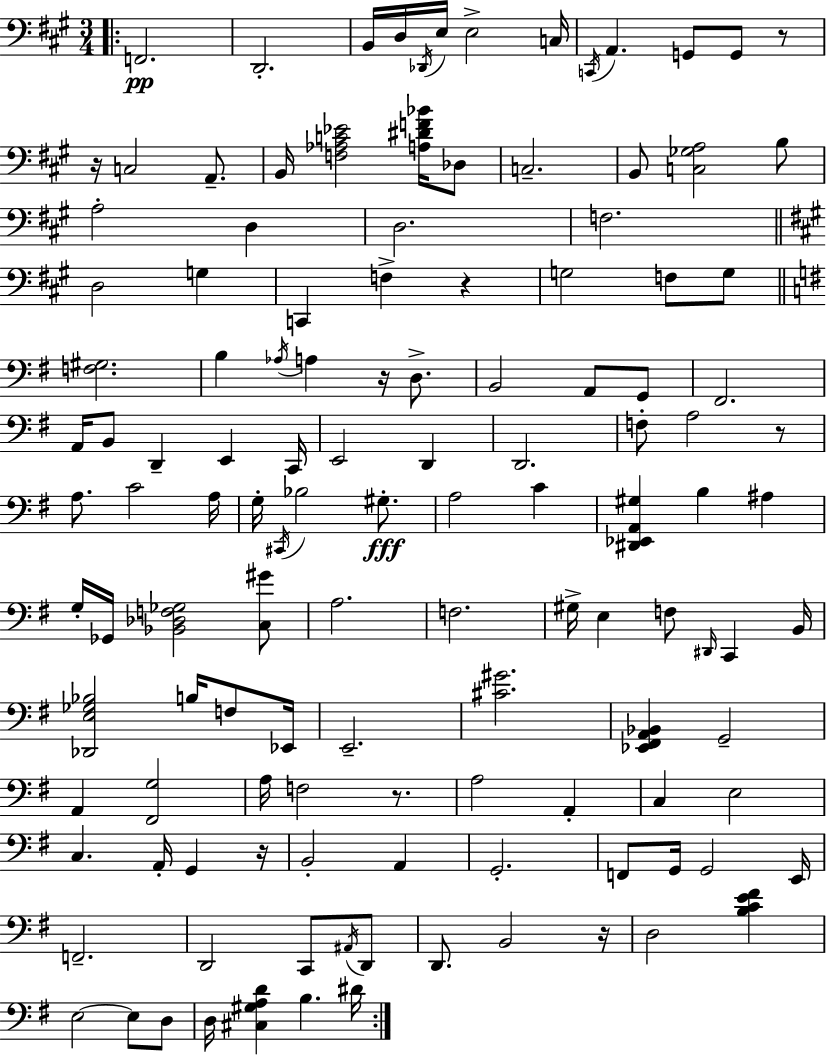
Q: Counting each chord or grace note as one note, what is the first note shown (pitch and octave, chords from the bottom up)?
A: F2